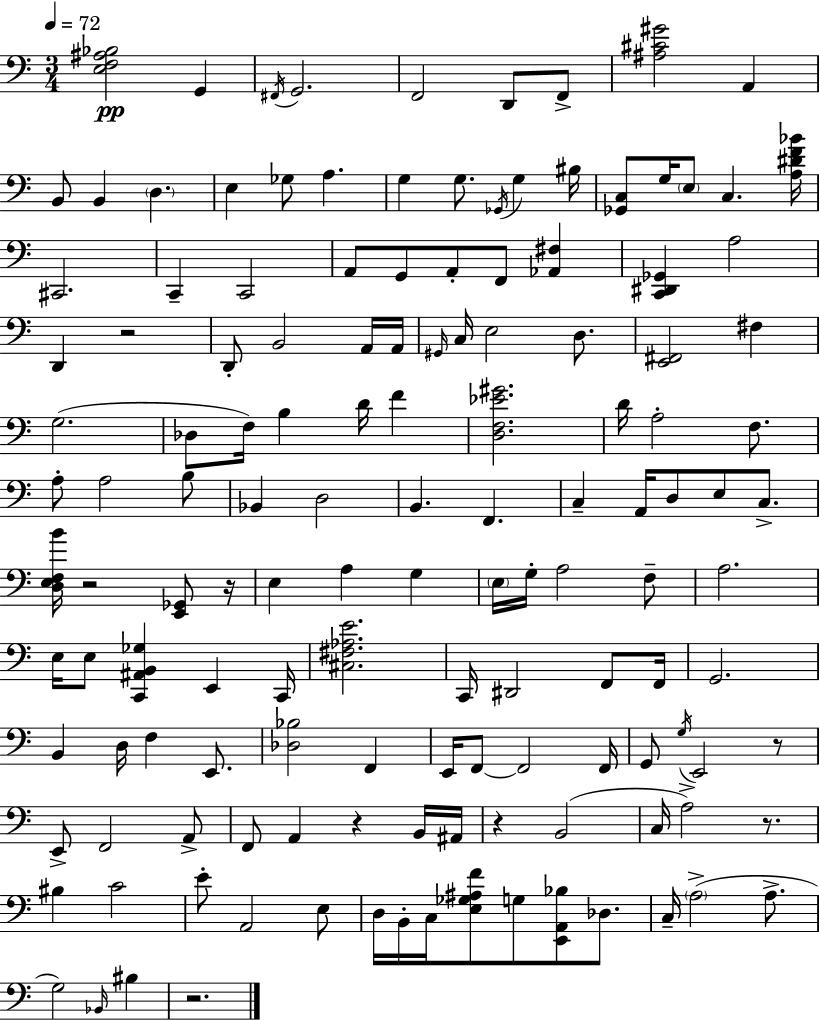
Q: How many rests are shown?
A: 8